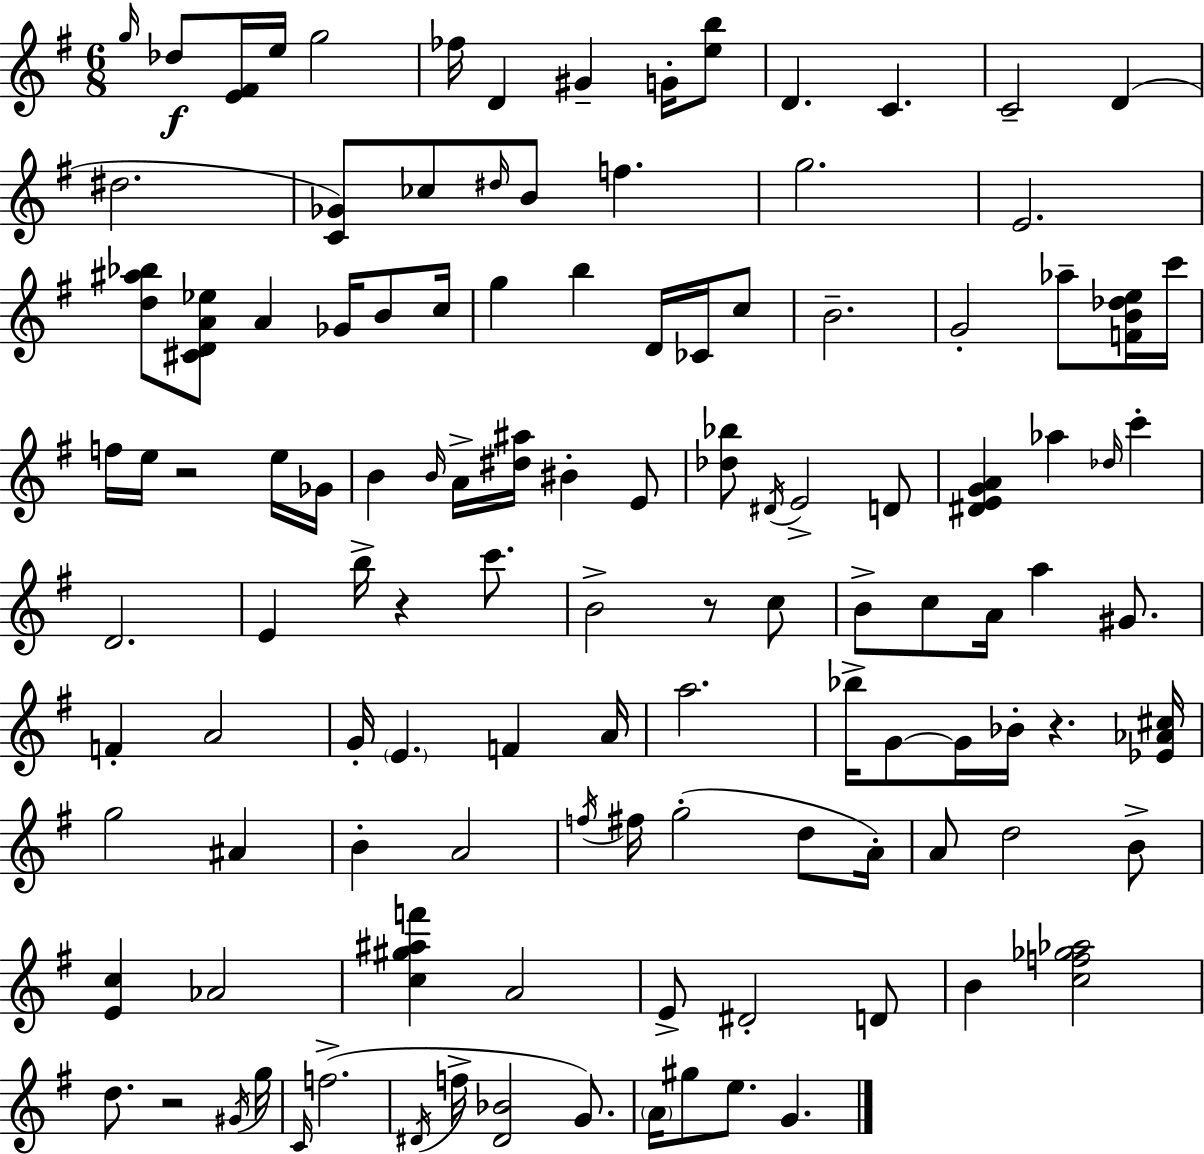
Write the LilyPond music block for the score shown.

{
  \clef treble
  \numericTimeSignature
  \time 6/8
  \key e \minor
  \grace { g''16 }\f des''8 <e' fis'>16 e''16 g''2 | fes''16 d'4 gis'4-- g'16-. <e'' b''>8 | d'4. c'4. | c'2-- d'4( | \break dis''2. | <c' ges'>8) ces''8 \grace { dis''16 } b'8 f''4. | g''2. | e'2. | \break <d'' ais'' bes''>8 <cis' d' a' ees''>8 a'4 ges'16 b'8 c''16 | g''4 b''4 d'16 ces'16 c''8 | b'2.-- | g'2-. aes''8-- <f' b' des'' e''>16 c'''16 | \break f''16 e''16 r2 e''16 ges'16 | b'4 \grace { b'16 } a'16-> <dis'' ais''>16 bis'4-. e'8 | <des'' bes''>8 \acciaccatura { dis'16 } e'2-> d'8 | <dis' e' g' a'>4 aes''4 \grace { des''16 } c'''4-. | \break d'2. | e'4 b''16-> r4 c'''8. | b'2-> r8 c''8 | b'8-> c''8 a'16 a''4 gis'8. | \break f'4-. a'2 | g'16-. \parenthesize e'4. f'4 a'16 | a''2. | bes''16-> g'8~ g'16 bes'16-. r4. <ees' aes' cis''>16 | \break g''2 ais'4 | b'4-. a'2 | \acciaccatura { f''16 } fis''16 g''2-.( d''8 a'16-.) | a'8 d''2 b'8-> | \break <e' c''>4 aes'2 | <c'' gis'' ais'' f'''>4 a'2 | e'8-> dis'2-. d'8 | b'4 <c'' f'' ges'' aes''>2 | \break d''8. r2 \acciaccatura { gis'16 } g''16 | \grace { c'16 } f''2.->( | \acciaccatura { dis'16 } f''16-> <dis' bes'>2 g'8.) | \parenthesize a'16 gis''8 e''8. g'4. | \break \bar "|."
}